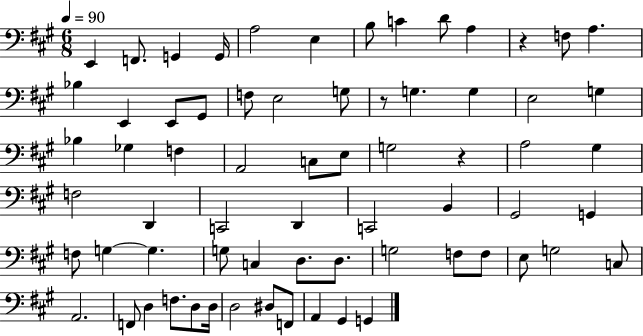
{
  \clef bass
  \numericTimeSignature
  \time 6/8
  \key a \major
  \tempo 4 = 90
  e,4 f,8. g,4 g,16 | a2 e4 | b8 c'4 d'8 a4 | r4 f8 a4. | \break bes4 e,4 e,8 gis,8 | f8 e2 g8 | r8 g4. g4 | e2 g4 | \break bes4 ges4 f4 | a,2 c8 e8 | g2 r4 | a2 gis4 | \break f2 d,4 | c,2 d,4 | c,2 b,4 | gis,2 g,4 | \break f8 g4~ g4. | g8 c4 d8. d8. | g2 f8 f8 | e8 g2 c8 | \break a,2. | f,8 d4 f8. d8 d16 | d2 dis8 f,8 | a,4 gis,4 g,4 | \break \bar "|."
}